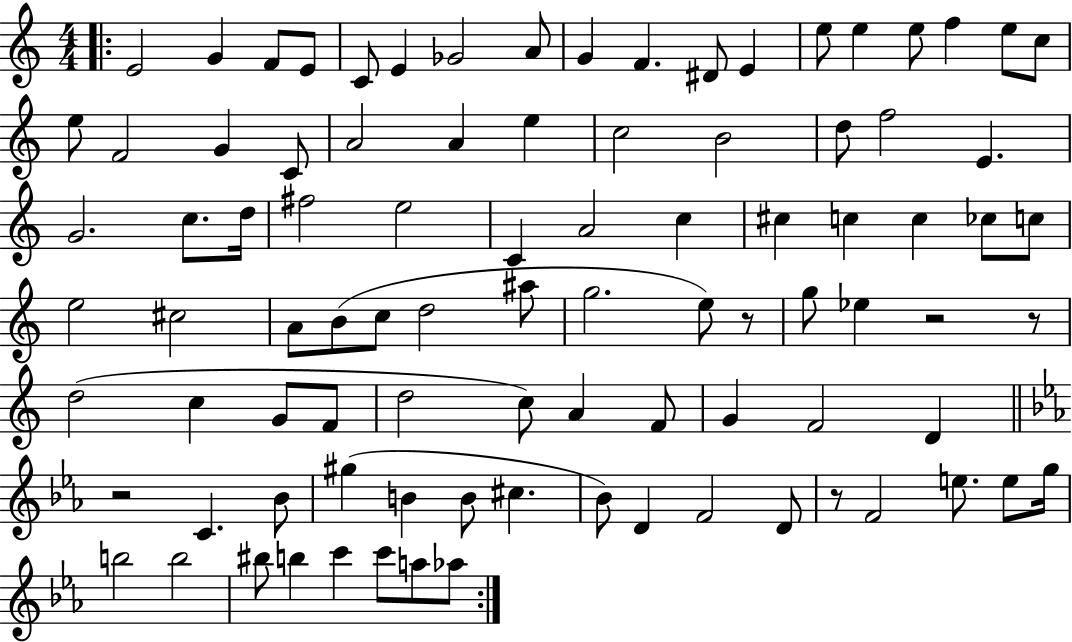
E4/h G4/q F4/e E4/e C4/e E4/q Gb4/h A4/e G4/q F4/q. D#4/e E4/q E5/e E5/q E5/e F5/q E5/e C5/e E5/e F4/h G4/q C4/e A4/h A4/q E5/q C5/h B4/h D5/e F5/h E4/q. G4/h. C5/e. D5/s F#5/h E5/h C4/q A4/h C5/q C#5/q C5/q C5/q Cb5/e C5/e E5/h C#5/h A4/e B4/e C5/e D5/h A#5/e G5/h. E5/e R/e G5/e Eb5/q R/h R/e D5/h C5/q G4/e F4/e D5/h C5/e A4/q F4/e G4/q F4/h D4/q R/h C4/q. Bb4/e G#5/q B4/q B4/e C#5/q. Bb4/e D4/q F4/h D4/e R/e F4/h E5/e. E5/e G5/s B5/h B5/h B#5/e B5/q C6/q C6/e A5/e Ab5/e